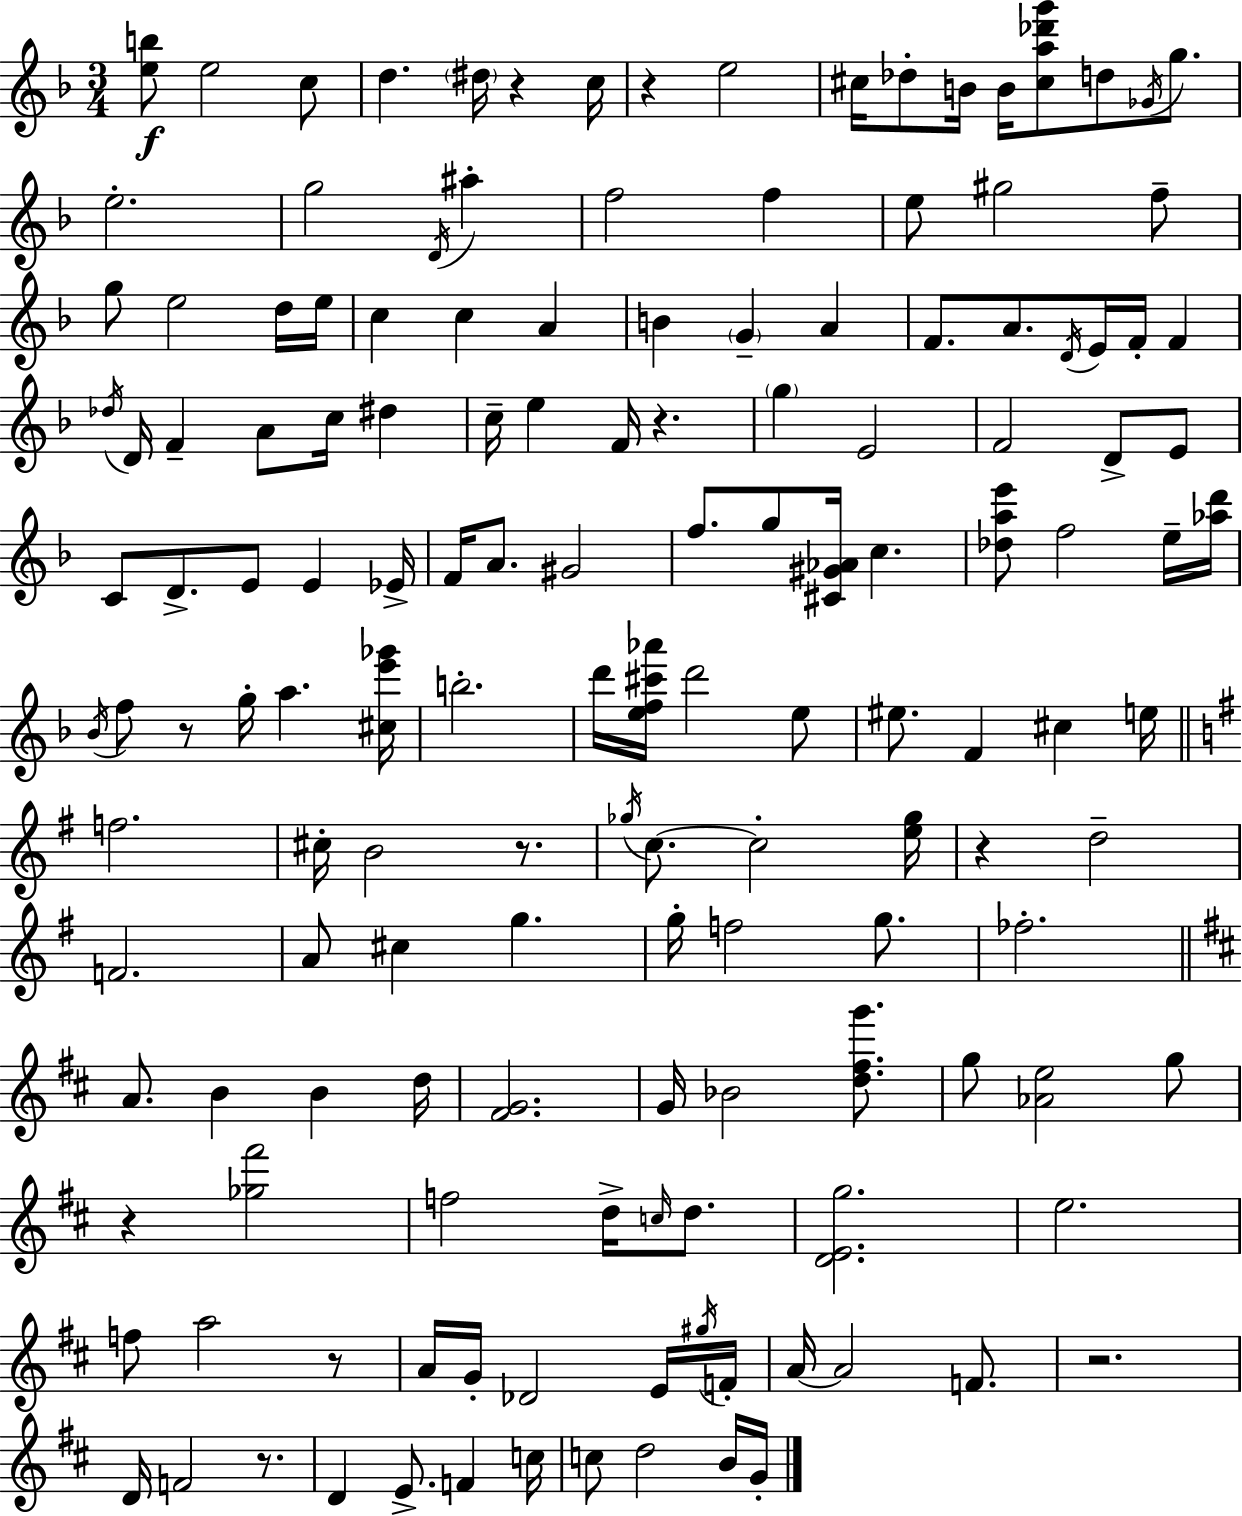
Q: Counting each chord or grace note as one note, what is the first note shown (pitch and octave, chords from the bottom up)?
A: [E5,B5]